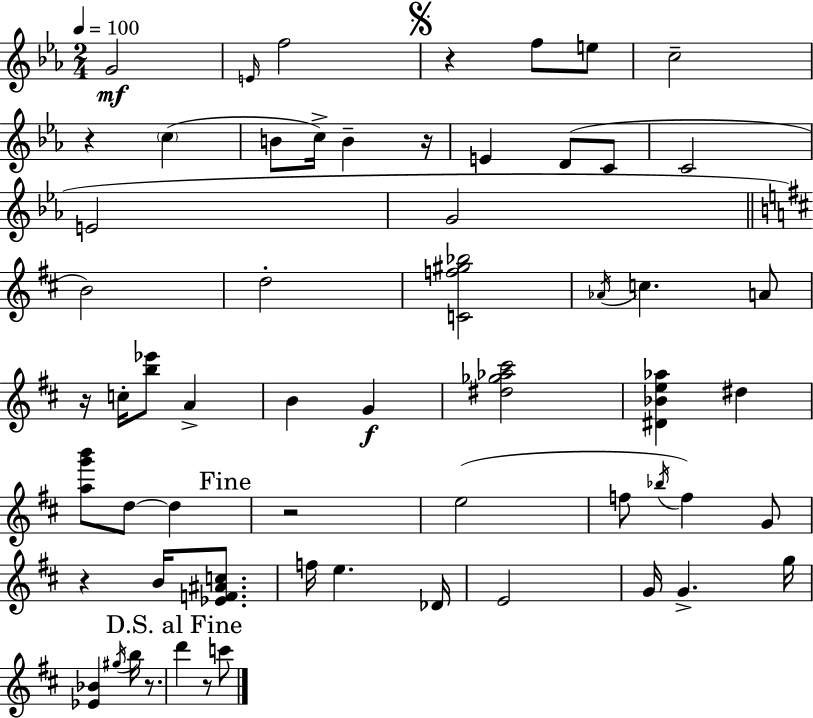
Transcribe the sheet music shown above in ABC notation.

X:1
T:
M:2/4
L:1/8
Q:1/4=100
K:Eb
!mf!G4 | {=E/2} f4 !segno!| z2 f =e | !tenuto!c4 |
z2 (c2 | =B !accent!c/2) !tenuto!=B2 z/2 | =E2 (D C | C4 |
=E4 | G4 ||
K:D
B4) | .d4 | [=C=f^g_b]4 | {/_A/2} =c3 =A |
z/2 .=c/2 [b_e'] !accent!A2 | B2 !f!G2 | [^d_g_ac']4 | [^D_Be_a]2 ^d2 |
[ag'b'] d- d2 "^Fine"| z4 | (e4 | =f {/_b/2} =f2) G |
z2 B/2 [_E=F^A=c]3/2 | =f/2 e3 _D/2 | E4 | G/2 !accent!G3 g/2 |
[_E_B]2 {/^g/2} =b/2 z3/2 | d'2 z =c' "^D.S. al Fine"|]